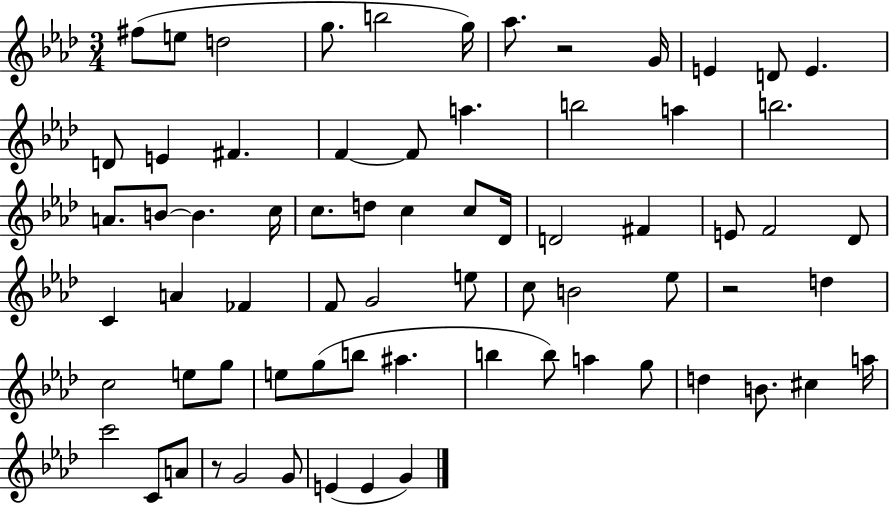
{
  \clef treble
  \numericTimeSignature
  \time 3/4
  \key aes \major
  fis''8( e''8 d''2 | g''8. b''2 g''16) | aes''8. r2 g'16 | e'4 d'8 e'4. | \break d'8 e'4 fis'4. | f'4~ f'8 a''4. | b''2 a''4 | b''2. | \break a'8. b'8~ b'4. c''16 | c''8. d''8 c''4 c''8 des'16 | d'2 fis'4 | e'8 f'2 des'8 | \break c'4 a'4 fes'4 | f'8 g'2 e''8 | c''8 b'2 ees''8 | r2 d''4 | \break c''2 e''8 g''8 | e''8 g''8( b''8 ais''4. | b''4 b''8) a''4 g''8 | d''4 b'8. cis''4 a''16 | \break c'''2 c'8 a'8 | r8 g'2 g'8 | e'4( e'4 g'4) | \bar "|."
}